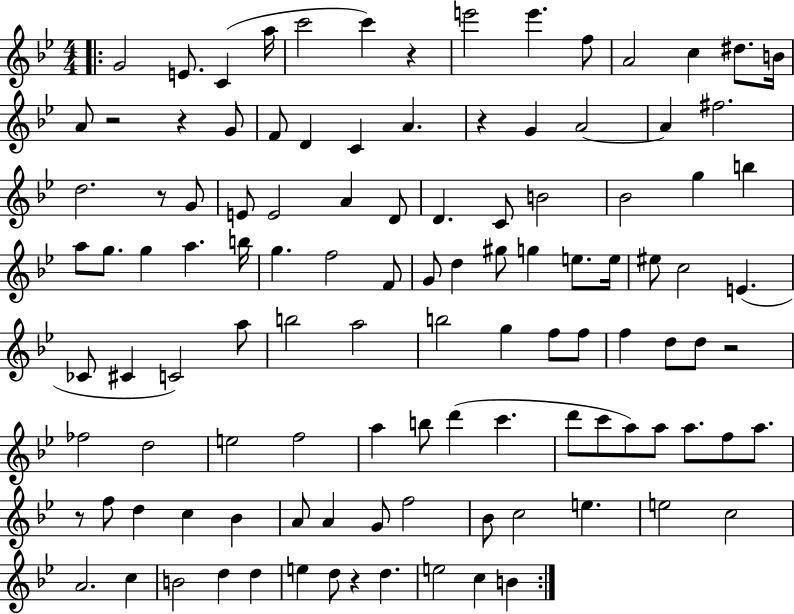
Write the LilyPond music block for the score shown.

{
  \clef treble
  \numericTimeSignature
  \time 4/4
  \key bes \major
  \repeat volta 2 { \bar ".|:" g'2 e'8. c'4( a''16 | c'''2 c'''4) r4 | e'''2 e'''4. f''8 | a'2 c''4 dis''8. b'16 | \break a'8 r2 r4 g'8 | f'8 d'4 c'4 a'4. | r4 g'4 a'2~ | a'4 fis''2. | \break d''2. r8 g'8 | e'8 e'2 a'4 d'8 | d'4. c'8 b'2 | bes'2 g''4 b''4 | \break a''8 g''8. g''4 a''4. b''16 | g''4. f''2 f'8 | g'8 d''4 gis''8 g''4 e''8. e''16 | eis''8 c''2 e'4.( | \break ces'8 cis'4 c'2) a''8 | b''2 a''2 | b''2 g''4 f''8 f''8 | f''4 d''8 d''8 r2 | \break fes''2 d''2 | e''2 f''2 | a''4 b''8 d'''4( c'''4. | d'''8 c'''8 a''8) a''8 a''8. f''8 a''8. | \break r8 f''8 d''4 c''4 bes'4 | a'8 a'4 g'8 f''2 | bes'8 c''2 e''4. | e''2 c''2 | \break a'2. c''4 | b'2 d''4 d''4 | e''4 d''8 r4 d''4. | e''2 c''4 b'4 | \break }
}